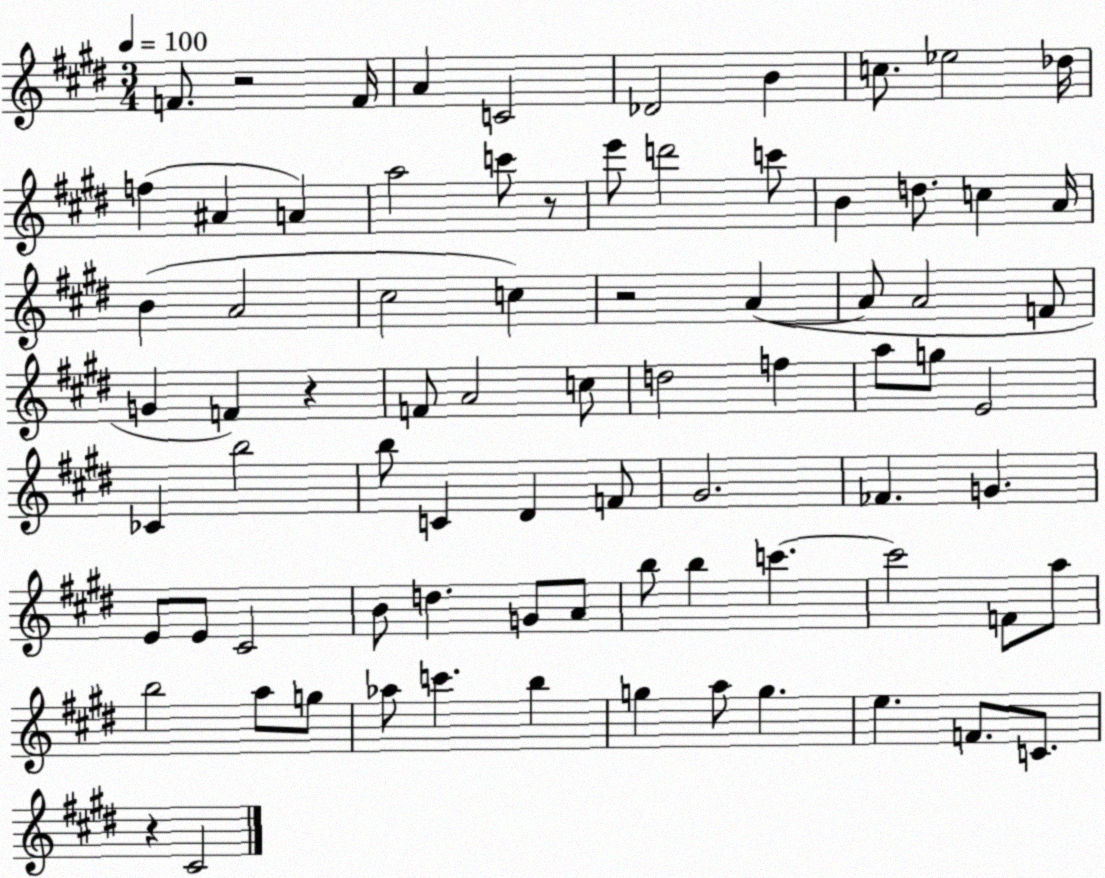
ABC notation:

X:1
T:
M:3/4
L:1/8
Q:1/4=100
K:E
=F3/2 z4 =F/2 | A2 =C4 | _D4 B2 | =c3/2 _e4 _d/2 |
(=f2 ^A2 =A2) | a4 =c' z | e' =d'4 =c' | B2 =d3/2 =c2 A/2 |
(B2 A4 | c4 =c2) | z4 (A2- | A A4 =F |
=G2 =F2) z2 | =F A4 =c | =d4 =f2 | a =g E4 |
_C2 b4 | b =C2 D2 =F | G6 | _F3 =G3 |
E E C4 | B =d3 =G A | b b2 =c'3- | =c'4 =F a |
b4 a =g | _a =c'3 b2 | =g2 a =g3 | e3 =F3/2 =C3/2 |
z2 C4 |]